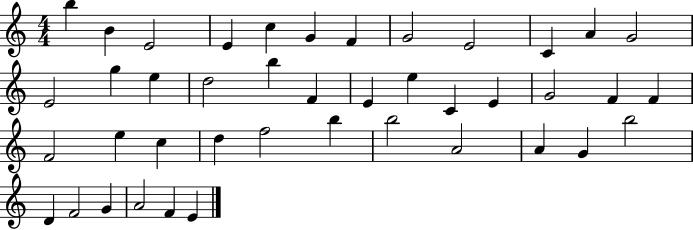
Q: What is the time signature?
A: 4/4